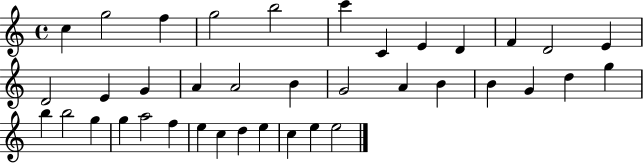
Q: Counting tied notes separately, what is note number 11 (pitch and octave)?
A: D4